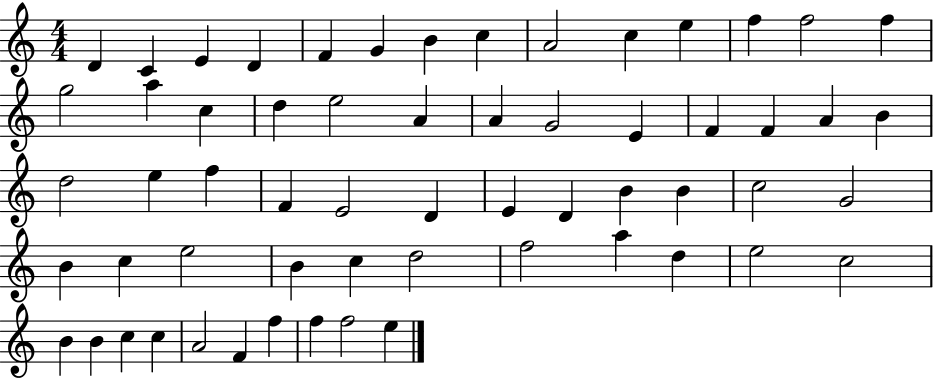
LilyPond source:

{
  \clef treble
  \numericTimeSignature
  \time 4/4
  \key c \major
  d'4 c'4 e'4 d'4 | f'4 g'4 b'4 c''4 | a'2 c''4 e''4 | f''4 f''2 f''4 | \break g''2 a''4 c''4 | d''4 e''2 a'4 | a'4 g'2 e'4 | f'4 f'4 a'4 b'4 | \break d''2 e''4 f''4 | f'4 e'2 d'4 | e'4 d'4 b'4 b'4 | c''2 g'2 | \break b'4 c''4 e''2 | b'4 c''4 d''2 | f''2 a''4 d''4 | e''2 c''2 | \break b'4 b'4 c''4 c''4 | a'2 f'4 f''4 | f''4 f''2 e''4 | \bar "|."
}